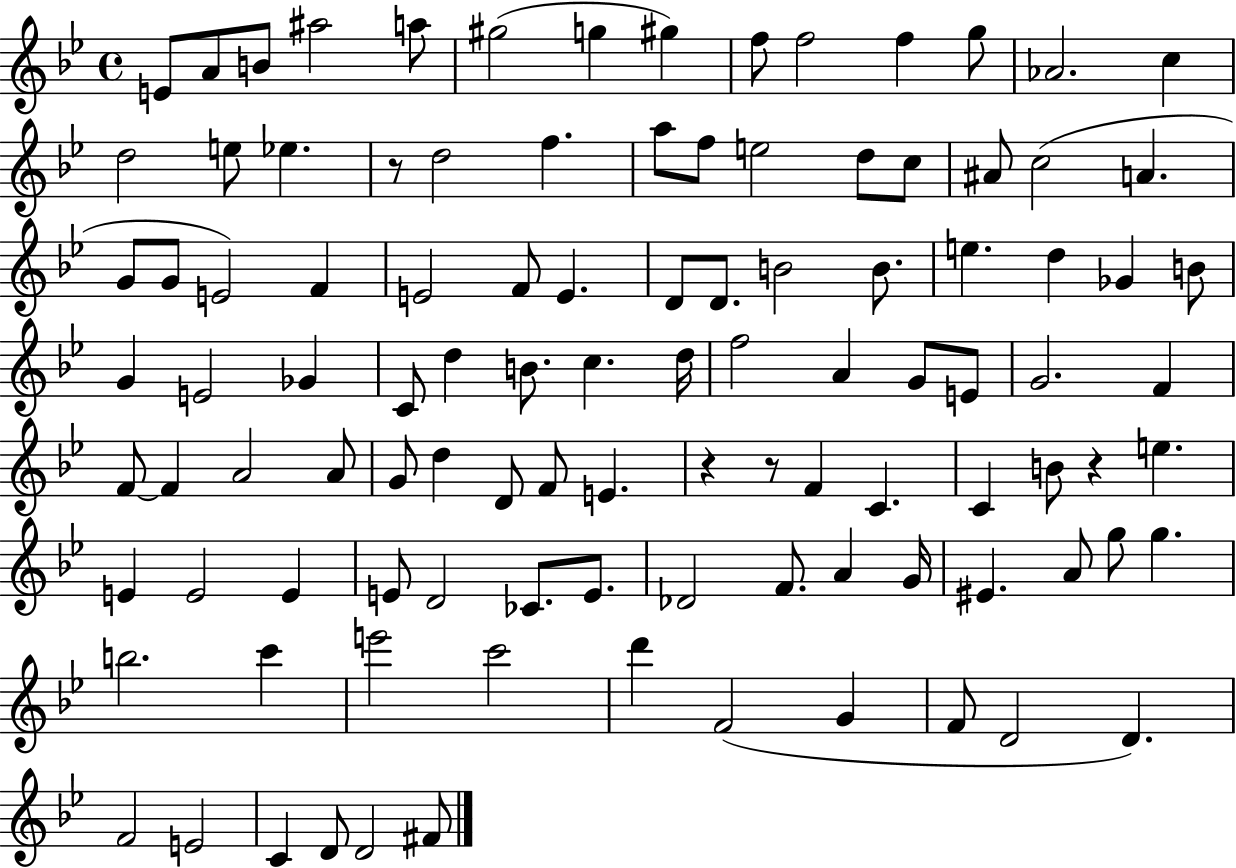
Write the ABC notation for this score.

X:1
T:
M:C
L:1/8
K:Bb
=E A =B ^a4 =a | (^g4 =g2 ^g2) | f f4 f2 g | _A6 c2 |
d4 =e _e3 | z d4 f3 | a f =e4 d c | ^A (c4 =A3 |
G G =E4) F2 | =E4 F =E3 | D D3/2 =B4 =B3/2 | =e3 d2 _G2 =B |
G2 =E4 _G2 | C d2 =B3/2 c3 d/2 | f4 A2 G =E | G6 F2 |
F- F2 A4 A | G d2 D F =E3 | z2 z F2 C3 | C2 =B z2 =e3 |
=E2 =E4 =E2 | =E D4 _C3/2 =E3/2 | _D4 F3/2 A2 G/2 | ^E3 A g g3 |
=b6 c'2 | =e'4 c'4 | d'2 (F4 G2 | F D4 D3) |
F4 =E4 | C2 D D4 ^F |]